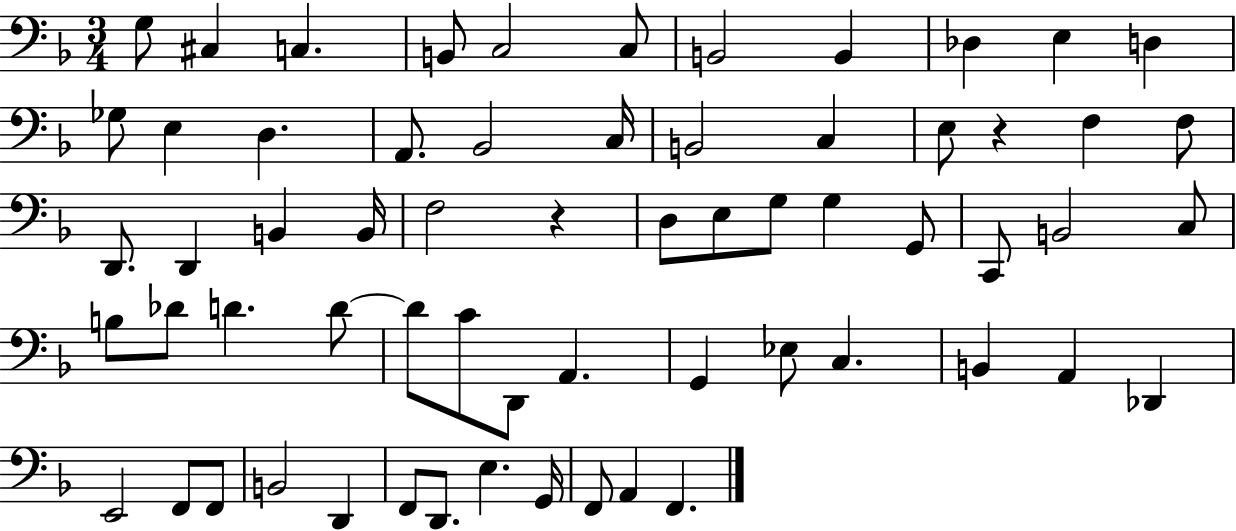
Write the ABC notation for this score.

X:1
T:
M:3/4
L:1/8
K:F clef=bass
G, ^C,2 =C,3 | =B,, C,4 C, | =B,,4 =B,,2 | _D,2 E,2 =D,2 |
_G, E,2 D,3 | A,,3/2 B,,4 C,/2 | =B,,4 C,2 | E, z2 F,2 F, |
D,,3/2 D,,2 =B,,2 =B,,/2 | F,4 z2 | D, E, G, G,2 G,, | C,, =B,,4 C, |
=B, _D =D3 =D- | D C D,, A,,3 | G,,2 _E, C,3 | =B,,2 A,,2 _D,,2 |
E,,4 F,, F,, | =B,,4 D,,2 | F,, D,,3/2 E,3 G,,/2 | F,, A,,2 F,,3 |]